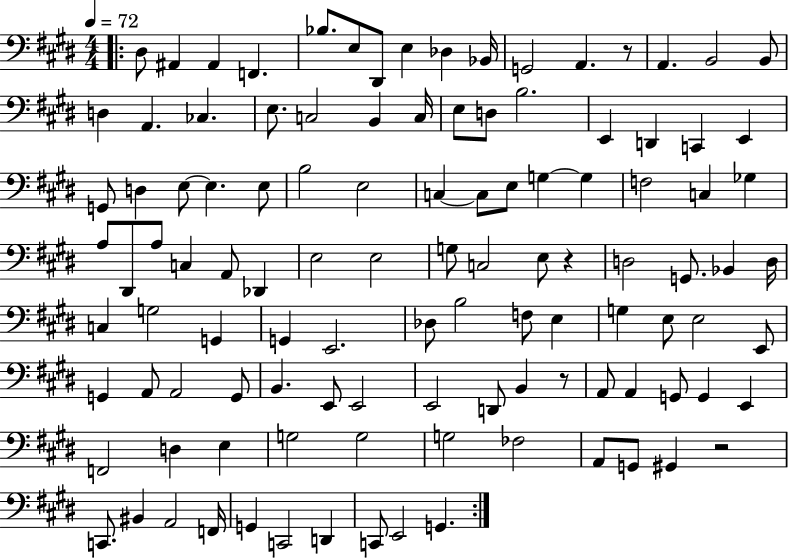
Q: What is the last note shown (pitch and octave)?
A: G2